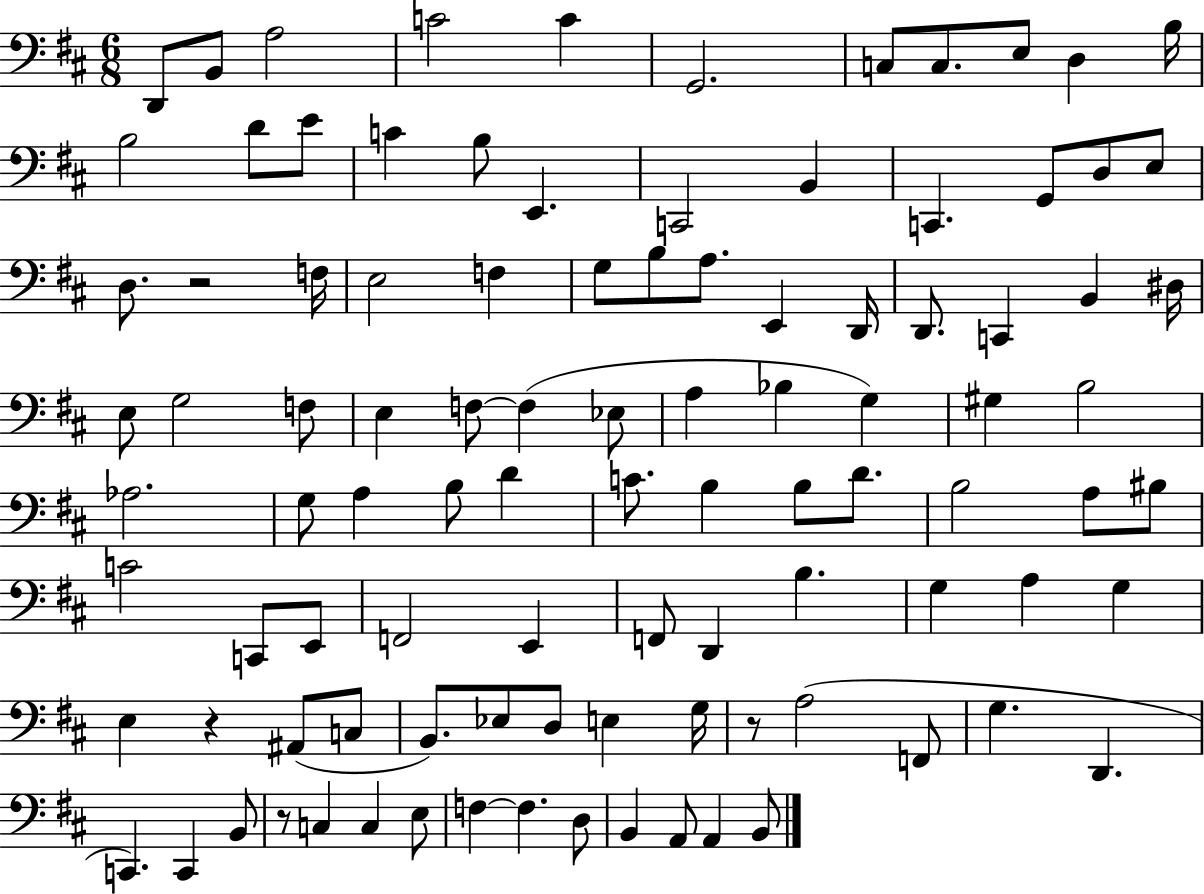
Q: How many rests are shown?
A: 4